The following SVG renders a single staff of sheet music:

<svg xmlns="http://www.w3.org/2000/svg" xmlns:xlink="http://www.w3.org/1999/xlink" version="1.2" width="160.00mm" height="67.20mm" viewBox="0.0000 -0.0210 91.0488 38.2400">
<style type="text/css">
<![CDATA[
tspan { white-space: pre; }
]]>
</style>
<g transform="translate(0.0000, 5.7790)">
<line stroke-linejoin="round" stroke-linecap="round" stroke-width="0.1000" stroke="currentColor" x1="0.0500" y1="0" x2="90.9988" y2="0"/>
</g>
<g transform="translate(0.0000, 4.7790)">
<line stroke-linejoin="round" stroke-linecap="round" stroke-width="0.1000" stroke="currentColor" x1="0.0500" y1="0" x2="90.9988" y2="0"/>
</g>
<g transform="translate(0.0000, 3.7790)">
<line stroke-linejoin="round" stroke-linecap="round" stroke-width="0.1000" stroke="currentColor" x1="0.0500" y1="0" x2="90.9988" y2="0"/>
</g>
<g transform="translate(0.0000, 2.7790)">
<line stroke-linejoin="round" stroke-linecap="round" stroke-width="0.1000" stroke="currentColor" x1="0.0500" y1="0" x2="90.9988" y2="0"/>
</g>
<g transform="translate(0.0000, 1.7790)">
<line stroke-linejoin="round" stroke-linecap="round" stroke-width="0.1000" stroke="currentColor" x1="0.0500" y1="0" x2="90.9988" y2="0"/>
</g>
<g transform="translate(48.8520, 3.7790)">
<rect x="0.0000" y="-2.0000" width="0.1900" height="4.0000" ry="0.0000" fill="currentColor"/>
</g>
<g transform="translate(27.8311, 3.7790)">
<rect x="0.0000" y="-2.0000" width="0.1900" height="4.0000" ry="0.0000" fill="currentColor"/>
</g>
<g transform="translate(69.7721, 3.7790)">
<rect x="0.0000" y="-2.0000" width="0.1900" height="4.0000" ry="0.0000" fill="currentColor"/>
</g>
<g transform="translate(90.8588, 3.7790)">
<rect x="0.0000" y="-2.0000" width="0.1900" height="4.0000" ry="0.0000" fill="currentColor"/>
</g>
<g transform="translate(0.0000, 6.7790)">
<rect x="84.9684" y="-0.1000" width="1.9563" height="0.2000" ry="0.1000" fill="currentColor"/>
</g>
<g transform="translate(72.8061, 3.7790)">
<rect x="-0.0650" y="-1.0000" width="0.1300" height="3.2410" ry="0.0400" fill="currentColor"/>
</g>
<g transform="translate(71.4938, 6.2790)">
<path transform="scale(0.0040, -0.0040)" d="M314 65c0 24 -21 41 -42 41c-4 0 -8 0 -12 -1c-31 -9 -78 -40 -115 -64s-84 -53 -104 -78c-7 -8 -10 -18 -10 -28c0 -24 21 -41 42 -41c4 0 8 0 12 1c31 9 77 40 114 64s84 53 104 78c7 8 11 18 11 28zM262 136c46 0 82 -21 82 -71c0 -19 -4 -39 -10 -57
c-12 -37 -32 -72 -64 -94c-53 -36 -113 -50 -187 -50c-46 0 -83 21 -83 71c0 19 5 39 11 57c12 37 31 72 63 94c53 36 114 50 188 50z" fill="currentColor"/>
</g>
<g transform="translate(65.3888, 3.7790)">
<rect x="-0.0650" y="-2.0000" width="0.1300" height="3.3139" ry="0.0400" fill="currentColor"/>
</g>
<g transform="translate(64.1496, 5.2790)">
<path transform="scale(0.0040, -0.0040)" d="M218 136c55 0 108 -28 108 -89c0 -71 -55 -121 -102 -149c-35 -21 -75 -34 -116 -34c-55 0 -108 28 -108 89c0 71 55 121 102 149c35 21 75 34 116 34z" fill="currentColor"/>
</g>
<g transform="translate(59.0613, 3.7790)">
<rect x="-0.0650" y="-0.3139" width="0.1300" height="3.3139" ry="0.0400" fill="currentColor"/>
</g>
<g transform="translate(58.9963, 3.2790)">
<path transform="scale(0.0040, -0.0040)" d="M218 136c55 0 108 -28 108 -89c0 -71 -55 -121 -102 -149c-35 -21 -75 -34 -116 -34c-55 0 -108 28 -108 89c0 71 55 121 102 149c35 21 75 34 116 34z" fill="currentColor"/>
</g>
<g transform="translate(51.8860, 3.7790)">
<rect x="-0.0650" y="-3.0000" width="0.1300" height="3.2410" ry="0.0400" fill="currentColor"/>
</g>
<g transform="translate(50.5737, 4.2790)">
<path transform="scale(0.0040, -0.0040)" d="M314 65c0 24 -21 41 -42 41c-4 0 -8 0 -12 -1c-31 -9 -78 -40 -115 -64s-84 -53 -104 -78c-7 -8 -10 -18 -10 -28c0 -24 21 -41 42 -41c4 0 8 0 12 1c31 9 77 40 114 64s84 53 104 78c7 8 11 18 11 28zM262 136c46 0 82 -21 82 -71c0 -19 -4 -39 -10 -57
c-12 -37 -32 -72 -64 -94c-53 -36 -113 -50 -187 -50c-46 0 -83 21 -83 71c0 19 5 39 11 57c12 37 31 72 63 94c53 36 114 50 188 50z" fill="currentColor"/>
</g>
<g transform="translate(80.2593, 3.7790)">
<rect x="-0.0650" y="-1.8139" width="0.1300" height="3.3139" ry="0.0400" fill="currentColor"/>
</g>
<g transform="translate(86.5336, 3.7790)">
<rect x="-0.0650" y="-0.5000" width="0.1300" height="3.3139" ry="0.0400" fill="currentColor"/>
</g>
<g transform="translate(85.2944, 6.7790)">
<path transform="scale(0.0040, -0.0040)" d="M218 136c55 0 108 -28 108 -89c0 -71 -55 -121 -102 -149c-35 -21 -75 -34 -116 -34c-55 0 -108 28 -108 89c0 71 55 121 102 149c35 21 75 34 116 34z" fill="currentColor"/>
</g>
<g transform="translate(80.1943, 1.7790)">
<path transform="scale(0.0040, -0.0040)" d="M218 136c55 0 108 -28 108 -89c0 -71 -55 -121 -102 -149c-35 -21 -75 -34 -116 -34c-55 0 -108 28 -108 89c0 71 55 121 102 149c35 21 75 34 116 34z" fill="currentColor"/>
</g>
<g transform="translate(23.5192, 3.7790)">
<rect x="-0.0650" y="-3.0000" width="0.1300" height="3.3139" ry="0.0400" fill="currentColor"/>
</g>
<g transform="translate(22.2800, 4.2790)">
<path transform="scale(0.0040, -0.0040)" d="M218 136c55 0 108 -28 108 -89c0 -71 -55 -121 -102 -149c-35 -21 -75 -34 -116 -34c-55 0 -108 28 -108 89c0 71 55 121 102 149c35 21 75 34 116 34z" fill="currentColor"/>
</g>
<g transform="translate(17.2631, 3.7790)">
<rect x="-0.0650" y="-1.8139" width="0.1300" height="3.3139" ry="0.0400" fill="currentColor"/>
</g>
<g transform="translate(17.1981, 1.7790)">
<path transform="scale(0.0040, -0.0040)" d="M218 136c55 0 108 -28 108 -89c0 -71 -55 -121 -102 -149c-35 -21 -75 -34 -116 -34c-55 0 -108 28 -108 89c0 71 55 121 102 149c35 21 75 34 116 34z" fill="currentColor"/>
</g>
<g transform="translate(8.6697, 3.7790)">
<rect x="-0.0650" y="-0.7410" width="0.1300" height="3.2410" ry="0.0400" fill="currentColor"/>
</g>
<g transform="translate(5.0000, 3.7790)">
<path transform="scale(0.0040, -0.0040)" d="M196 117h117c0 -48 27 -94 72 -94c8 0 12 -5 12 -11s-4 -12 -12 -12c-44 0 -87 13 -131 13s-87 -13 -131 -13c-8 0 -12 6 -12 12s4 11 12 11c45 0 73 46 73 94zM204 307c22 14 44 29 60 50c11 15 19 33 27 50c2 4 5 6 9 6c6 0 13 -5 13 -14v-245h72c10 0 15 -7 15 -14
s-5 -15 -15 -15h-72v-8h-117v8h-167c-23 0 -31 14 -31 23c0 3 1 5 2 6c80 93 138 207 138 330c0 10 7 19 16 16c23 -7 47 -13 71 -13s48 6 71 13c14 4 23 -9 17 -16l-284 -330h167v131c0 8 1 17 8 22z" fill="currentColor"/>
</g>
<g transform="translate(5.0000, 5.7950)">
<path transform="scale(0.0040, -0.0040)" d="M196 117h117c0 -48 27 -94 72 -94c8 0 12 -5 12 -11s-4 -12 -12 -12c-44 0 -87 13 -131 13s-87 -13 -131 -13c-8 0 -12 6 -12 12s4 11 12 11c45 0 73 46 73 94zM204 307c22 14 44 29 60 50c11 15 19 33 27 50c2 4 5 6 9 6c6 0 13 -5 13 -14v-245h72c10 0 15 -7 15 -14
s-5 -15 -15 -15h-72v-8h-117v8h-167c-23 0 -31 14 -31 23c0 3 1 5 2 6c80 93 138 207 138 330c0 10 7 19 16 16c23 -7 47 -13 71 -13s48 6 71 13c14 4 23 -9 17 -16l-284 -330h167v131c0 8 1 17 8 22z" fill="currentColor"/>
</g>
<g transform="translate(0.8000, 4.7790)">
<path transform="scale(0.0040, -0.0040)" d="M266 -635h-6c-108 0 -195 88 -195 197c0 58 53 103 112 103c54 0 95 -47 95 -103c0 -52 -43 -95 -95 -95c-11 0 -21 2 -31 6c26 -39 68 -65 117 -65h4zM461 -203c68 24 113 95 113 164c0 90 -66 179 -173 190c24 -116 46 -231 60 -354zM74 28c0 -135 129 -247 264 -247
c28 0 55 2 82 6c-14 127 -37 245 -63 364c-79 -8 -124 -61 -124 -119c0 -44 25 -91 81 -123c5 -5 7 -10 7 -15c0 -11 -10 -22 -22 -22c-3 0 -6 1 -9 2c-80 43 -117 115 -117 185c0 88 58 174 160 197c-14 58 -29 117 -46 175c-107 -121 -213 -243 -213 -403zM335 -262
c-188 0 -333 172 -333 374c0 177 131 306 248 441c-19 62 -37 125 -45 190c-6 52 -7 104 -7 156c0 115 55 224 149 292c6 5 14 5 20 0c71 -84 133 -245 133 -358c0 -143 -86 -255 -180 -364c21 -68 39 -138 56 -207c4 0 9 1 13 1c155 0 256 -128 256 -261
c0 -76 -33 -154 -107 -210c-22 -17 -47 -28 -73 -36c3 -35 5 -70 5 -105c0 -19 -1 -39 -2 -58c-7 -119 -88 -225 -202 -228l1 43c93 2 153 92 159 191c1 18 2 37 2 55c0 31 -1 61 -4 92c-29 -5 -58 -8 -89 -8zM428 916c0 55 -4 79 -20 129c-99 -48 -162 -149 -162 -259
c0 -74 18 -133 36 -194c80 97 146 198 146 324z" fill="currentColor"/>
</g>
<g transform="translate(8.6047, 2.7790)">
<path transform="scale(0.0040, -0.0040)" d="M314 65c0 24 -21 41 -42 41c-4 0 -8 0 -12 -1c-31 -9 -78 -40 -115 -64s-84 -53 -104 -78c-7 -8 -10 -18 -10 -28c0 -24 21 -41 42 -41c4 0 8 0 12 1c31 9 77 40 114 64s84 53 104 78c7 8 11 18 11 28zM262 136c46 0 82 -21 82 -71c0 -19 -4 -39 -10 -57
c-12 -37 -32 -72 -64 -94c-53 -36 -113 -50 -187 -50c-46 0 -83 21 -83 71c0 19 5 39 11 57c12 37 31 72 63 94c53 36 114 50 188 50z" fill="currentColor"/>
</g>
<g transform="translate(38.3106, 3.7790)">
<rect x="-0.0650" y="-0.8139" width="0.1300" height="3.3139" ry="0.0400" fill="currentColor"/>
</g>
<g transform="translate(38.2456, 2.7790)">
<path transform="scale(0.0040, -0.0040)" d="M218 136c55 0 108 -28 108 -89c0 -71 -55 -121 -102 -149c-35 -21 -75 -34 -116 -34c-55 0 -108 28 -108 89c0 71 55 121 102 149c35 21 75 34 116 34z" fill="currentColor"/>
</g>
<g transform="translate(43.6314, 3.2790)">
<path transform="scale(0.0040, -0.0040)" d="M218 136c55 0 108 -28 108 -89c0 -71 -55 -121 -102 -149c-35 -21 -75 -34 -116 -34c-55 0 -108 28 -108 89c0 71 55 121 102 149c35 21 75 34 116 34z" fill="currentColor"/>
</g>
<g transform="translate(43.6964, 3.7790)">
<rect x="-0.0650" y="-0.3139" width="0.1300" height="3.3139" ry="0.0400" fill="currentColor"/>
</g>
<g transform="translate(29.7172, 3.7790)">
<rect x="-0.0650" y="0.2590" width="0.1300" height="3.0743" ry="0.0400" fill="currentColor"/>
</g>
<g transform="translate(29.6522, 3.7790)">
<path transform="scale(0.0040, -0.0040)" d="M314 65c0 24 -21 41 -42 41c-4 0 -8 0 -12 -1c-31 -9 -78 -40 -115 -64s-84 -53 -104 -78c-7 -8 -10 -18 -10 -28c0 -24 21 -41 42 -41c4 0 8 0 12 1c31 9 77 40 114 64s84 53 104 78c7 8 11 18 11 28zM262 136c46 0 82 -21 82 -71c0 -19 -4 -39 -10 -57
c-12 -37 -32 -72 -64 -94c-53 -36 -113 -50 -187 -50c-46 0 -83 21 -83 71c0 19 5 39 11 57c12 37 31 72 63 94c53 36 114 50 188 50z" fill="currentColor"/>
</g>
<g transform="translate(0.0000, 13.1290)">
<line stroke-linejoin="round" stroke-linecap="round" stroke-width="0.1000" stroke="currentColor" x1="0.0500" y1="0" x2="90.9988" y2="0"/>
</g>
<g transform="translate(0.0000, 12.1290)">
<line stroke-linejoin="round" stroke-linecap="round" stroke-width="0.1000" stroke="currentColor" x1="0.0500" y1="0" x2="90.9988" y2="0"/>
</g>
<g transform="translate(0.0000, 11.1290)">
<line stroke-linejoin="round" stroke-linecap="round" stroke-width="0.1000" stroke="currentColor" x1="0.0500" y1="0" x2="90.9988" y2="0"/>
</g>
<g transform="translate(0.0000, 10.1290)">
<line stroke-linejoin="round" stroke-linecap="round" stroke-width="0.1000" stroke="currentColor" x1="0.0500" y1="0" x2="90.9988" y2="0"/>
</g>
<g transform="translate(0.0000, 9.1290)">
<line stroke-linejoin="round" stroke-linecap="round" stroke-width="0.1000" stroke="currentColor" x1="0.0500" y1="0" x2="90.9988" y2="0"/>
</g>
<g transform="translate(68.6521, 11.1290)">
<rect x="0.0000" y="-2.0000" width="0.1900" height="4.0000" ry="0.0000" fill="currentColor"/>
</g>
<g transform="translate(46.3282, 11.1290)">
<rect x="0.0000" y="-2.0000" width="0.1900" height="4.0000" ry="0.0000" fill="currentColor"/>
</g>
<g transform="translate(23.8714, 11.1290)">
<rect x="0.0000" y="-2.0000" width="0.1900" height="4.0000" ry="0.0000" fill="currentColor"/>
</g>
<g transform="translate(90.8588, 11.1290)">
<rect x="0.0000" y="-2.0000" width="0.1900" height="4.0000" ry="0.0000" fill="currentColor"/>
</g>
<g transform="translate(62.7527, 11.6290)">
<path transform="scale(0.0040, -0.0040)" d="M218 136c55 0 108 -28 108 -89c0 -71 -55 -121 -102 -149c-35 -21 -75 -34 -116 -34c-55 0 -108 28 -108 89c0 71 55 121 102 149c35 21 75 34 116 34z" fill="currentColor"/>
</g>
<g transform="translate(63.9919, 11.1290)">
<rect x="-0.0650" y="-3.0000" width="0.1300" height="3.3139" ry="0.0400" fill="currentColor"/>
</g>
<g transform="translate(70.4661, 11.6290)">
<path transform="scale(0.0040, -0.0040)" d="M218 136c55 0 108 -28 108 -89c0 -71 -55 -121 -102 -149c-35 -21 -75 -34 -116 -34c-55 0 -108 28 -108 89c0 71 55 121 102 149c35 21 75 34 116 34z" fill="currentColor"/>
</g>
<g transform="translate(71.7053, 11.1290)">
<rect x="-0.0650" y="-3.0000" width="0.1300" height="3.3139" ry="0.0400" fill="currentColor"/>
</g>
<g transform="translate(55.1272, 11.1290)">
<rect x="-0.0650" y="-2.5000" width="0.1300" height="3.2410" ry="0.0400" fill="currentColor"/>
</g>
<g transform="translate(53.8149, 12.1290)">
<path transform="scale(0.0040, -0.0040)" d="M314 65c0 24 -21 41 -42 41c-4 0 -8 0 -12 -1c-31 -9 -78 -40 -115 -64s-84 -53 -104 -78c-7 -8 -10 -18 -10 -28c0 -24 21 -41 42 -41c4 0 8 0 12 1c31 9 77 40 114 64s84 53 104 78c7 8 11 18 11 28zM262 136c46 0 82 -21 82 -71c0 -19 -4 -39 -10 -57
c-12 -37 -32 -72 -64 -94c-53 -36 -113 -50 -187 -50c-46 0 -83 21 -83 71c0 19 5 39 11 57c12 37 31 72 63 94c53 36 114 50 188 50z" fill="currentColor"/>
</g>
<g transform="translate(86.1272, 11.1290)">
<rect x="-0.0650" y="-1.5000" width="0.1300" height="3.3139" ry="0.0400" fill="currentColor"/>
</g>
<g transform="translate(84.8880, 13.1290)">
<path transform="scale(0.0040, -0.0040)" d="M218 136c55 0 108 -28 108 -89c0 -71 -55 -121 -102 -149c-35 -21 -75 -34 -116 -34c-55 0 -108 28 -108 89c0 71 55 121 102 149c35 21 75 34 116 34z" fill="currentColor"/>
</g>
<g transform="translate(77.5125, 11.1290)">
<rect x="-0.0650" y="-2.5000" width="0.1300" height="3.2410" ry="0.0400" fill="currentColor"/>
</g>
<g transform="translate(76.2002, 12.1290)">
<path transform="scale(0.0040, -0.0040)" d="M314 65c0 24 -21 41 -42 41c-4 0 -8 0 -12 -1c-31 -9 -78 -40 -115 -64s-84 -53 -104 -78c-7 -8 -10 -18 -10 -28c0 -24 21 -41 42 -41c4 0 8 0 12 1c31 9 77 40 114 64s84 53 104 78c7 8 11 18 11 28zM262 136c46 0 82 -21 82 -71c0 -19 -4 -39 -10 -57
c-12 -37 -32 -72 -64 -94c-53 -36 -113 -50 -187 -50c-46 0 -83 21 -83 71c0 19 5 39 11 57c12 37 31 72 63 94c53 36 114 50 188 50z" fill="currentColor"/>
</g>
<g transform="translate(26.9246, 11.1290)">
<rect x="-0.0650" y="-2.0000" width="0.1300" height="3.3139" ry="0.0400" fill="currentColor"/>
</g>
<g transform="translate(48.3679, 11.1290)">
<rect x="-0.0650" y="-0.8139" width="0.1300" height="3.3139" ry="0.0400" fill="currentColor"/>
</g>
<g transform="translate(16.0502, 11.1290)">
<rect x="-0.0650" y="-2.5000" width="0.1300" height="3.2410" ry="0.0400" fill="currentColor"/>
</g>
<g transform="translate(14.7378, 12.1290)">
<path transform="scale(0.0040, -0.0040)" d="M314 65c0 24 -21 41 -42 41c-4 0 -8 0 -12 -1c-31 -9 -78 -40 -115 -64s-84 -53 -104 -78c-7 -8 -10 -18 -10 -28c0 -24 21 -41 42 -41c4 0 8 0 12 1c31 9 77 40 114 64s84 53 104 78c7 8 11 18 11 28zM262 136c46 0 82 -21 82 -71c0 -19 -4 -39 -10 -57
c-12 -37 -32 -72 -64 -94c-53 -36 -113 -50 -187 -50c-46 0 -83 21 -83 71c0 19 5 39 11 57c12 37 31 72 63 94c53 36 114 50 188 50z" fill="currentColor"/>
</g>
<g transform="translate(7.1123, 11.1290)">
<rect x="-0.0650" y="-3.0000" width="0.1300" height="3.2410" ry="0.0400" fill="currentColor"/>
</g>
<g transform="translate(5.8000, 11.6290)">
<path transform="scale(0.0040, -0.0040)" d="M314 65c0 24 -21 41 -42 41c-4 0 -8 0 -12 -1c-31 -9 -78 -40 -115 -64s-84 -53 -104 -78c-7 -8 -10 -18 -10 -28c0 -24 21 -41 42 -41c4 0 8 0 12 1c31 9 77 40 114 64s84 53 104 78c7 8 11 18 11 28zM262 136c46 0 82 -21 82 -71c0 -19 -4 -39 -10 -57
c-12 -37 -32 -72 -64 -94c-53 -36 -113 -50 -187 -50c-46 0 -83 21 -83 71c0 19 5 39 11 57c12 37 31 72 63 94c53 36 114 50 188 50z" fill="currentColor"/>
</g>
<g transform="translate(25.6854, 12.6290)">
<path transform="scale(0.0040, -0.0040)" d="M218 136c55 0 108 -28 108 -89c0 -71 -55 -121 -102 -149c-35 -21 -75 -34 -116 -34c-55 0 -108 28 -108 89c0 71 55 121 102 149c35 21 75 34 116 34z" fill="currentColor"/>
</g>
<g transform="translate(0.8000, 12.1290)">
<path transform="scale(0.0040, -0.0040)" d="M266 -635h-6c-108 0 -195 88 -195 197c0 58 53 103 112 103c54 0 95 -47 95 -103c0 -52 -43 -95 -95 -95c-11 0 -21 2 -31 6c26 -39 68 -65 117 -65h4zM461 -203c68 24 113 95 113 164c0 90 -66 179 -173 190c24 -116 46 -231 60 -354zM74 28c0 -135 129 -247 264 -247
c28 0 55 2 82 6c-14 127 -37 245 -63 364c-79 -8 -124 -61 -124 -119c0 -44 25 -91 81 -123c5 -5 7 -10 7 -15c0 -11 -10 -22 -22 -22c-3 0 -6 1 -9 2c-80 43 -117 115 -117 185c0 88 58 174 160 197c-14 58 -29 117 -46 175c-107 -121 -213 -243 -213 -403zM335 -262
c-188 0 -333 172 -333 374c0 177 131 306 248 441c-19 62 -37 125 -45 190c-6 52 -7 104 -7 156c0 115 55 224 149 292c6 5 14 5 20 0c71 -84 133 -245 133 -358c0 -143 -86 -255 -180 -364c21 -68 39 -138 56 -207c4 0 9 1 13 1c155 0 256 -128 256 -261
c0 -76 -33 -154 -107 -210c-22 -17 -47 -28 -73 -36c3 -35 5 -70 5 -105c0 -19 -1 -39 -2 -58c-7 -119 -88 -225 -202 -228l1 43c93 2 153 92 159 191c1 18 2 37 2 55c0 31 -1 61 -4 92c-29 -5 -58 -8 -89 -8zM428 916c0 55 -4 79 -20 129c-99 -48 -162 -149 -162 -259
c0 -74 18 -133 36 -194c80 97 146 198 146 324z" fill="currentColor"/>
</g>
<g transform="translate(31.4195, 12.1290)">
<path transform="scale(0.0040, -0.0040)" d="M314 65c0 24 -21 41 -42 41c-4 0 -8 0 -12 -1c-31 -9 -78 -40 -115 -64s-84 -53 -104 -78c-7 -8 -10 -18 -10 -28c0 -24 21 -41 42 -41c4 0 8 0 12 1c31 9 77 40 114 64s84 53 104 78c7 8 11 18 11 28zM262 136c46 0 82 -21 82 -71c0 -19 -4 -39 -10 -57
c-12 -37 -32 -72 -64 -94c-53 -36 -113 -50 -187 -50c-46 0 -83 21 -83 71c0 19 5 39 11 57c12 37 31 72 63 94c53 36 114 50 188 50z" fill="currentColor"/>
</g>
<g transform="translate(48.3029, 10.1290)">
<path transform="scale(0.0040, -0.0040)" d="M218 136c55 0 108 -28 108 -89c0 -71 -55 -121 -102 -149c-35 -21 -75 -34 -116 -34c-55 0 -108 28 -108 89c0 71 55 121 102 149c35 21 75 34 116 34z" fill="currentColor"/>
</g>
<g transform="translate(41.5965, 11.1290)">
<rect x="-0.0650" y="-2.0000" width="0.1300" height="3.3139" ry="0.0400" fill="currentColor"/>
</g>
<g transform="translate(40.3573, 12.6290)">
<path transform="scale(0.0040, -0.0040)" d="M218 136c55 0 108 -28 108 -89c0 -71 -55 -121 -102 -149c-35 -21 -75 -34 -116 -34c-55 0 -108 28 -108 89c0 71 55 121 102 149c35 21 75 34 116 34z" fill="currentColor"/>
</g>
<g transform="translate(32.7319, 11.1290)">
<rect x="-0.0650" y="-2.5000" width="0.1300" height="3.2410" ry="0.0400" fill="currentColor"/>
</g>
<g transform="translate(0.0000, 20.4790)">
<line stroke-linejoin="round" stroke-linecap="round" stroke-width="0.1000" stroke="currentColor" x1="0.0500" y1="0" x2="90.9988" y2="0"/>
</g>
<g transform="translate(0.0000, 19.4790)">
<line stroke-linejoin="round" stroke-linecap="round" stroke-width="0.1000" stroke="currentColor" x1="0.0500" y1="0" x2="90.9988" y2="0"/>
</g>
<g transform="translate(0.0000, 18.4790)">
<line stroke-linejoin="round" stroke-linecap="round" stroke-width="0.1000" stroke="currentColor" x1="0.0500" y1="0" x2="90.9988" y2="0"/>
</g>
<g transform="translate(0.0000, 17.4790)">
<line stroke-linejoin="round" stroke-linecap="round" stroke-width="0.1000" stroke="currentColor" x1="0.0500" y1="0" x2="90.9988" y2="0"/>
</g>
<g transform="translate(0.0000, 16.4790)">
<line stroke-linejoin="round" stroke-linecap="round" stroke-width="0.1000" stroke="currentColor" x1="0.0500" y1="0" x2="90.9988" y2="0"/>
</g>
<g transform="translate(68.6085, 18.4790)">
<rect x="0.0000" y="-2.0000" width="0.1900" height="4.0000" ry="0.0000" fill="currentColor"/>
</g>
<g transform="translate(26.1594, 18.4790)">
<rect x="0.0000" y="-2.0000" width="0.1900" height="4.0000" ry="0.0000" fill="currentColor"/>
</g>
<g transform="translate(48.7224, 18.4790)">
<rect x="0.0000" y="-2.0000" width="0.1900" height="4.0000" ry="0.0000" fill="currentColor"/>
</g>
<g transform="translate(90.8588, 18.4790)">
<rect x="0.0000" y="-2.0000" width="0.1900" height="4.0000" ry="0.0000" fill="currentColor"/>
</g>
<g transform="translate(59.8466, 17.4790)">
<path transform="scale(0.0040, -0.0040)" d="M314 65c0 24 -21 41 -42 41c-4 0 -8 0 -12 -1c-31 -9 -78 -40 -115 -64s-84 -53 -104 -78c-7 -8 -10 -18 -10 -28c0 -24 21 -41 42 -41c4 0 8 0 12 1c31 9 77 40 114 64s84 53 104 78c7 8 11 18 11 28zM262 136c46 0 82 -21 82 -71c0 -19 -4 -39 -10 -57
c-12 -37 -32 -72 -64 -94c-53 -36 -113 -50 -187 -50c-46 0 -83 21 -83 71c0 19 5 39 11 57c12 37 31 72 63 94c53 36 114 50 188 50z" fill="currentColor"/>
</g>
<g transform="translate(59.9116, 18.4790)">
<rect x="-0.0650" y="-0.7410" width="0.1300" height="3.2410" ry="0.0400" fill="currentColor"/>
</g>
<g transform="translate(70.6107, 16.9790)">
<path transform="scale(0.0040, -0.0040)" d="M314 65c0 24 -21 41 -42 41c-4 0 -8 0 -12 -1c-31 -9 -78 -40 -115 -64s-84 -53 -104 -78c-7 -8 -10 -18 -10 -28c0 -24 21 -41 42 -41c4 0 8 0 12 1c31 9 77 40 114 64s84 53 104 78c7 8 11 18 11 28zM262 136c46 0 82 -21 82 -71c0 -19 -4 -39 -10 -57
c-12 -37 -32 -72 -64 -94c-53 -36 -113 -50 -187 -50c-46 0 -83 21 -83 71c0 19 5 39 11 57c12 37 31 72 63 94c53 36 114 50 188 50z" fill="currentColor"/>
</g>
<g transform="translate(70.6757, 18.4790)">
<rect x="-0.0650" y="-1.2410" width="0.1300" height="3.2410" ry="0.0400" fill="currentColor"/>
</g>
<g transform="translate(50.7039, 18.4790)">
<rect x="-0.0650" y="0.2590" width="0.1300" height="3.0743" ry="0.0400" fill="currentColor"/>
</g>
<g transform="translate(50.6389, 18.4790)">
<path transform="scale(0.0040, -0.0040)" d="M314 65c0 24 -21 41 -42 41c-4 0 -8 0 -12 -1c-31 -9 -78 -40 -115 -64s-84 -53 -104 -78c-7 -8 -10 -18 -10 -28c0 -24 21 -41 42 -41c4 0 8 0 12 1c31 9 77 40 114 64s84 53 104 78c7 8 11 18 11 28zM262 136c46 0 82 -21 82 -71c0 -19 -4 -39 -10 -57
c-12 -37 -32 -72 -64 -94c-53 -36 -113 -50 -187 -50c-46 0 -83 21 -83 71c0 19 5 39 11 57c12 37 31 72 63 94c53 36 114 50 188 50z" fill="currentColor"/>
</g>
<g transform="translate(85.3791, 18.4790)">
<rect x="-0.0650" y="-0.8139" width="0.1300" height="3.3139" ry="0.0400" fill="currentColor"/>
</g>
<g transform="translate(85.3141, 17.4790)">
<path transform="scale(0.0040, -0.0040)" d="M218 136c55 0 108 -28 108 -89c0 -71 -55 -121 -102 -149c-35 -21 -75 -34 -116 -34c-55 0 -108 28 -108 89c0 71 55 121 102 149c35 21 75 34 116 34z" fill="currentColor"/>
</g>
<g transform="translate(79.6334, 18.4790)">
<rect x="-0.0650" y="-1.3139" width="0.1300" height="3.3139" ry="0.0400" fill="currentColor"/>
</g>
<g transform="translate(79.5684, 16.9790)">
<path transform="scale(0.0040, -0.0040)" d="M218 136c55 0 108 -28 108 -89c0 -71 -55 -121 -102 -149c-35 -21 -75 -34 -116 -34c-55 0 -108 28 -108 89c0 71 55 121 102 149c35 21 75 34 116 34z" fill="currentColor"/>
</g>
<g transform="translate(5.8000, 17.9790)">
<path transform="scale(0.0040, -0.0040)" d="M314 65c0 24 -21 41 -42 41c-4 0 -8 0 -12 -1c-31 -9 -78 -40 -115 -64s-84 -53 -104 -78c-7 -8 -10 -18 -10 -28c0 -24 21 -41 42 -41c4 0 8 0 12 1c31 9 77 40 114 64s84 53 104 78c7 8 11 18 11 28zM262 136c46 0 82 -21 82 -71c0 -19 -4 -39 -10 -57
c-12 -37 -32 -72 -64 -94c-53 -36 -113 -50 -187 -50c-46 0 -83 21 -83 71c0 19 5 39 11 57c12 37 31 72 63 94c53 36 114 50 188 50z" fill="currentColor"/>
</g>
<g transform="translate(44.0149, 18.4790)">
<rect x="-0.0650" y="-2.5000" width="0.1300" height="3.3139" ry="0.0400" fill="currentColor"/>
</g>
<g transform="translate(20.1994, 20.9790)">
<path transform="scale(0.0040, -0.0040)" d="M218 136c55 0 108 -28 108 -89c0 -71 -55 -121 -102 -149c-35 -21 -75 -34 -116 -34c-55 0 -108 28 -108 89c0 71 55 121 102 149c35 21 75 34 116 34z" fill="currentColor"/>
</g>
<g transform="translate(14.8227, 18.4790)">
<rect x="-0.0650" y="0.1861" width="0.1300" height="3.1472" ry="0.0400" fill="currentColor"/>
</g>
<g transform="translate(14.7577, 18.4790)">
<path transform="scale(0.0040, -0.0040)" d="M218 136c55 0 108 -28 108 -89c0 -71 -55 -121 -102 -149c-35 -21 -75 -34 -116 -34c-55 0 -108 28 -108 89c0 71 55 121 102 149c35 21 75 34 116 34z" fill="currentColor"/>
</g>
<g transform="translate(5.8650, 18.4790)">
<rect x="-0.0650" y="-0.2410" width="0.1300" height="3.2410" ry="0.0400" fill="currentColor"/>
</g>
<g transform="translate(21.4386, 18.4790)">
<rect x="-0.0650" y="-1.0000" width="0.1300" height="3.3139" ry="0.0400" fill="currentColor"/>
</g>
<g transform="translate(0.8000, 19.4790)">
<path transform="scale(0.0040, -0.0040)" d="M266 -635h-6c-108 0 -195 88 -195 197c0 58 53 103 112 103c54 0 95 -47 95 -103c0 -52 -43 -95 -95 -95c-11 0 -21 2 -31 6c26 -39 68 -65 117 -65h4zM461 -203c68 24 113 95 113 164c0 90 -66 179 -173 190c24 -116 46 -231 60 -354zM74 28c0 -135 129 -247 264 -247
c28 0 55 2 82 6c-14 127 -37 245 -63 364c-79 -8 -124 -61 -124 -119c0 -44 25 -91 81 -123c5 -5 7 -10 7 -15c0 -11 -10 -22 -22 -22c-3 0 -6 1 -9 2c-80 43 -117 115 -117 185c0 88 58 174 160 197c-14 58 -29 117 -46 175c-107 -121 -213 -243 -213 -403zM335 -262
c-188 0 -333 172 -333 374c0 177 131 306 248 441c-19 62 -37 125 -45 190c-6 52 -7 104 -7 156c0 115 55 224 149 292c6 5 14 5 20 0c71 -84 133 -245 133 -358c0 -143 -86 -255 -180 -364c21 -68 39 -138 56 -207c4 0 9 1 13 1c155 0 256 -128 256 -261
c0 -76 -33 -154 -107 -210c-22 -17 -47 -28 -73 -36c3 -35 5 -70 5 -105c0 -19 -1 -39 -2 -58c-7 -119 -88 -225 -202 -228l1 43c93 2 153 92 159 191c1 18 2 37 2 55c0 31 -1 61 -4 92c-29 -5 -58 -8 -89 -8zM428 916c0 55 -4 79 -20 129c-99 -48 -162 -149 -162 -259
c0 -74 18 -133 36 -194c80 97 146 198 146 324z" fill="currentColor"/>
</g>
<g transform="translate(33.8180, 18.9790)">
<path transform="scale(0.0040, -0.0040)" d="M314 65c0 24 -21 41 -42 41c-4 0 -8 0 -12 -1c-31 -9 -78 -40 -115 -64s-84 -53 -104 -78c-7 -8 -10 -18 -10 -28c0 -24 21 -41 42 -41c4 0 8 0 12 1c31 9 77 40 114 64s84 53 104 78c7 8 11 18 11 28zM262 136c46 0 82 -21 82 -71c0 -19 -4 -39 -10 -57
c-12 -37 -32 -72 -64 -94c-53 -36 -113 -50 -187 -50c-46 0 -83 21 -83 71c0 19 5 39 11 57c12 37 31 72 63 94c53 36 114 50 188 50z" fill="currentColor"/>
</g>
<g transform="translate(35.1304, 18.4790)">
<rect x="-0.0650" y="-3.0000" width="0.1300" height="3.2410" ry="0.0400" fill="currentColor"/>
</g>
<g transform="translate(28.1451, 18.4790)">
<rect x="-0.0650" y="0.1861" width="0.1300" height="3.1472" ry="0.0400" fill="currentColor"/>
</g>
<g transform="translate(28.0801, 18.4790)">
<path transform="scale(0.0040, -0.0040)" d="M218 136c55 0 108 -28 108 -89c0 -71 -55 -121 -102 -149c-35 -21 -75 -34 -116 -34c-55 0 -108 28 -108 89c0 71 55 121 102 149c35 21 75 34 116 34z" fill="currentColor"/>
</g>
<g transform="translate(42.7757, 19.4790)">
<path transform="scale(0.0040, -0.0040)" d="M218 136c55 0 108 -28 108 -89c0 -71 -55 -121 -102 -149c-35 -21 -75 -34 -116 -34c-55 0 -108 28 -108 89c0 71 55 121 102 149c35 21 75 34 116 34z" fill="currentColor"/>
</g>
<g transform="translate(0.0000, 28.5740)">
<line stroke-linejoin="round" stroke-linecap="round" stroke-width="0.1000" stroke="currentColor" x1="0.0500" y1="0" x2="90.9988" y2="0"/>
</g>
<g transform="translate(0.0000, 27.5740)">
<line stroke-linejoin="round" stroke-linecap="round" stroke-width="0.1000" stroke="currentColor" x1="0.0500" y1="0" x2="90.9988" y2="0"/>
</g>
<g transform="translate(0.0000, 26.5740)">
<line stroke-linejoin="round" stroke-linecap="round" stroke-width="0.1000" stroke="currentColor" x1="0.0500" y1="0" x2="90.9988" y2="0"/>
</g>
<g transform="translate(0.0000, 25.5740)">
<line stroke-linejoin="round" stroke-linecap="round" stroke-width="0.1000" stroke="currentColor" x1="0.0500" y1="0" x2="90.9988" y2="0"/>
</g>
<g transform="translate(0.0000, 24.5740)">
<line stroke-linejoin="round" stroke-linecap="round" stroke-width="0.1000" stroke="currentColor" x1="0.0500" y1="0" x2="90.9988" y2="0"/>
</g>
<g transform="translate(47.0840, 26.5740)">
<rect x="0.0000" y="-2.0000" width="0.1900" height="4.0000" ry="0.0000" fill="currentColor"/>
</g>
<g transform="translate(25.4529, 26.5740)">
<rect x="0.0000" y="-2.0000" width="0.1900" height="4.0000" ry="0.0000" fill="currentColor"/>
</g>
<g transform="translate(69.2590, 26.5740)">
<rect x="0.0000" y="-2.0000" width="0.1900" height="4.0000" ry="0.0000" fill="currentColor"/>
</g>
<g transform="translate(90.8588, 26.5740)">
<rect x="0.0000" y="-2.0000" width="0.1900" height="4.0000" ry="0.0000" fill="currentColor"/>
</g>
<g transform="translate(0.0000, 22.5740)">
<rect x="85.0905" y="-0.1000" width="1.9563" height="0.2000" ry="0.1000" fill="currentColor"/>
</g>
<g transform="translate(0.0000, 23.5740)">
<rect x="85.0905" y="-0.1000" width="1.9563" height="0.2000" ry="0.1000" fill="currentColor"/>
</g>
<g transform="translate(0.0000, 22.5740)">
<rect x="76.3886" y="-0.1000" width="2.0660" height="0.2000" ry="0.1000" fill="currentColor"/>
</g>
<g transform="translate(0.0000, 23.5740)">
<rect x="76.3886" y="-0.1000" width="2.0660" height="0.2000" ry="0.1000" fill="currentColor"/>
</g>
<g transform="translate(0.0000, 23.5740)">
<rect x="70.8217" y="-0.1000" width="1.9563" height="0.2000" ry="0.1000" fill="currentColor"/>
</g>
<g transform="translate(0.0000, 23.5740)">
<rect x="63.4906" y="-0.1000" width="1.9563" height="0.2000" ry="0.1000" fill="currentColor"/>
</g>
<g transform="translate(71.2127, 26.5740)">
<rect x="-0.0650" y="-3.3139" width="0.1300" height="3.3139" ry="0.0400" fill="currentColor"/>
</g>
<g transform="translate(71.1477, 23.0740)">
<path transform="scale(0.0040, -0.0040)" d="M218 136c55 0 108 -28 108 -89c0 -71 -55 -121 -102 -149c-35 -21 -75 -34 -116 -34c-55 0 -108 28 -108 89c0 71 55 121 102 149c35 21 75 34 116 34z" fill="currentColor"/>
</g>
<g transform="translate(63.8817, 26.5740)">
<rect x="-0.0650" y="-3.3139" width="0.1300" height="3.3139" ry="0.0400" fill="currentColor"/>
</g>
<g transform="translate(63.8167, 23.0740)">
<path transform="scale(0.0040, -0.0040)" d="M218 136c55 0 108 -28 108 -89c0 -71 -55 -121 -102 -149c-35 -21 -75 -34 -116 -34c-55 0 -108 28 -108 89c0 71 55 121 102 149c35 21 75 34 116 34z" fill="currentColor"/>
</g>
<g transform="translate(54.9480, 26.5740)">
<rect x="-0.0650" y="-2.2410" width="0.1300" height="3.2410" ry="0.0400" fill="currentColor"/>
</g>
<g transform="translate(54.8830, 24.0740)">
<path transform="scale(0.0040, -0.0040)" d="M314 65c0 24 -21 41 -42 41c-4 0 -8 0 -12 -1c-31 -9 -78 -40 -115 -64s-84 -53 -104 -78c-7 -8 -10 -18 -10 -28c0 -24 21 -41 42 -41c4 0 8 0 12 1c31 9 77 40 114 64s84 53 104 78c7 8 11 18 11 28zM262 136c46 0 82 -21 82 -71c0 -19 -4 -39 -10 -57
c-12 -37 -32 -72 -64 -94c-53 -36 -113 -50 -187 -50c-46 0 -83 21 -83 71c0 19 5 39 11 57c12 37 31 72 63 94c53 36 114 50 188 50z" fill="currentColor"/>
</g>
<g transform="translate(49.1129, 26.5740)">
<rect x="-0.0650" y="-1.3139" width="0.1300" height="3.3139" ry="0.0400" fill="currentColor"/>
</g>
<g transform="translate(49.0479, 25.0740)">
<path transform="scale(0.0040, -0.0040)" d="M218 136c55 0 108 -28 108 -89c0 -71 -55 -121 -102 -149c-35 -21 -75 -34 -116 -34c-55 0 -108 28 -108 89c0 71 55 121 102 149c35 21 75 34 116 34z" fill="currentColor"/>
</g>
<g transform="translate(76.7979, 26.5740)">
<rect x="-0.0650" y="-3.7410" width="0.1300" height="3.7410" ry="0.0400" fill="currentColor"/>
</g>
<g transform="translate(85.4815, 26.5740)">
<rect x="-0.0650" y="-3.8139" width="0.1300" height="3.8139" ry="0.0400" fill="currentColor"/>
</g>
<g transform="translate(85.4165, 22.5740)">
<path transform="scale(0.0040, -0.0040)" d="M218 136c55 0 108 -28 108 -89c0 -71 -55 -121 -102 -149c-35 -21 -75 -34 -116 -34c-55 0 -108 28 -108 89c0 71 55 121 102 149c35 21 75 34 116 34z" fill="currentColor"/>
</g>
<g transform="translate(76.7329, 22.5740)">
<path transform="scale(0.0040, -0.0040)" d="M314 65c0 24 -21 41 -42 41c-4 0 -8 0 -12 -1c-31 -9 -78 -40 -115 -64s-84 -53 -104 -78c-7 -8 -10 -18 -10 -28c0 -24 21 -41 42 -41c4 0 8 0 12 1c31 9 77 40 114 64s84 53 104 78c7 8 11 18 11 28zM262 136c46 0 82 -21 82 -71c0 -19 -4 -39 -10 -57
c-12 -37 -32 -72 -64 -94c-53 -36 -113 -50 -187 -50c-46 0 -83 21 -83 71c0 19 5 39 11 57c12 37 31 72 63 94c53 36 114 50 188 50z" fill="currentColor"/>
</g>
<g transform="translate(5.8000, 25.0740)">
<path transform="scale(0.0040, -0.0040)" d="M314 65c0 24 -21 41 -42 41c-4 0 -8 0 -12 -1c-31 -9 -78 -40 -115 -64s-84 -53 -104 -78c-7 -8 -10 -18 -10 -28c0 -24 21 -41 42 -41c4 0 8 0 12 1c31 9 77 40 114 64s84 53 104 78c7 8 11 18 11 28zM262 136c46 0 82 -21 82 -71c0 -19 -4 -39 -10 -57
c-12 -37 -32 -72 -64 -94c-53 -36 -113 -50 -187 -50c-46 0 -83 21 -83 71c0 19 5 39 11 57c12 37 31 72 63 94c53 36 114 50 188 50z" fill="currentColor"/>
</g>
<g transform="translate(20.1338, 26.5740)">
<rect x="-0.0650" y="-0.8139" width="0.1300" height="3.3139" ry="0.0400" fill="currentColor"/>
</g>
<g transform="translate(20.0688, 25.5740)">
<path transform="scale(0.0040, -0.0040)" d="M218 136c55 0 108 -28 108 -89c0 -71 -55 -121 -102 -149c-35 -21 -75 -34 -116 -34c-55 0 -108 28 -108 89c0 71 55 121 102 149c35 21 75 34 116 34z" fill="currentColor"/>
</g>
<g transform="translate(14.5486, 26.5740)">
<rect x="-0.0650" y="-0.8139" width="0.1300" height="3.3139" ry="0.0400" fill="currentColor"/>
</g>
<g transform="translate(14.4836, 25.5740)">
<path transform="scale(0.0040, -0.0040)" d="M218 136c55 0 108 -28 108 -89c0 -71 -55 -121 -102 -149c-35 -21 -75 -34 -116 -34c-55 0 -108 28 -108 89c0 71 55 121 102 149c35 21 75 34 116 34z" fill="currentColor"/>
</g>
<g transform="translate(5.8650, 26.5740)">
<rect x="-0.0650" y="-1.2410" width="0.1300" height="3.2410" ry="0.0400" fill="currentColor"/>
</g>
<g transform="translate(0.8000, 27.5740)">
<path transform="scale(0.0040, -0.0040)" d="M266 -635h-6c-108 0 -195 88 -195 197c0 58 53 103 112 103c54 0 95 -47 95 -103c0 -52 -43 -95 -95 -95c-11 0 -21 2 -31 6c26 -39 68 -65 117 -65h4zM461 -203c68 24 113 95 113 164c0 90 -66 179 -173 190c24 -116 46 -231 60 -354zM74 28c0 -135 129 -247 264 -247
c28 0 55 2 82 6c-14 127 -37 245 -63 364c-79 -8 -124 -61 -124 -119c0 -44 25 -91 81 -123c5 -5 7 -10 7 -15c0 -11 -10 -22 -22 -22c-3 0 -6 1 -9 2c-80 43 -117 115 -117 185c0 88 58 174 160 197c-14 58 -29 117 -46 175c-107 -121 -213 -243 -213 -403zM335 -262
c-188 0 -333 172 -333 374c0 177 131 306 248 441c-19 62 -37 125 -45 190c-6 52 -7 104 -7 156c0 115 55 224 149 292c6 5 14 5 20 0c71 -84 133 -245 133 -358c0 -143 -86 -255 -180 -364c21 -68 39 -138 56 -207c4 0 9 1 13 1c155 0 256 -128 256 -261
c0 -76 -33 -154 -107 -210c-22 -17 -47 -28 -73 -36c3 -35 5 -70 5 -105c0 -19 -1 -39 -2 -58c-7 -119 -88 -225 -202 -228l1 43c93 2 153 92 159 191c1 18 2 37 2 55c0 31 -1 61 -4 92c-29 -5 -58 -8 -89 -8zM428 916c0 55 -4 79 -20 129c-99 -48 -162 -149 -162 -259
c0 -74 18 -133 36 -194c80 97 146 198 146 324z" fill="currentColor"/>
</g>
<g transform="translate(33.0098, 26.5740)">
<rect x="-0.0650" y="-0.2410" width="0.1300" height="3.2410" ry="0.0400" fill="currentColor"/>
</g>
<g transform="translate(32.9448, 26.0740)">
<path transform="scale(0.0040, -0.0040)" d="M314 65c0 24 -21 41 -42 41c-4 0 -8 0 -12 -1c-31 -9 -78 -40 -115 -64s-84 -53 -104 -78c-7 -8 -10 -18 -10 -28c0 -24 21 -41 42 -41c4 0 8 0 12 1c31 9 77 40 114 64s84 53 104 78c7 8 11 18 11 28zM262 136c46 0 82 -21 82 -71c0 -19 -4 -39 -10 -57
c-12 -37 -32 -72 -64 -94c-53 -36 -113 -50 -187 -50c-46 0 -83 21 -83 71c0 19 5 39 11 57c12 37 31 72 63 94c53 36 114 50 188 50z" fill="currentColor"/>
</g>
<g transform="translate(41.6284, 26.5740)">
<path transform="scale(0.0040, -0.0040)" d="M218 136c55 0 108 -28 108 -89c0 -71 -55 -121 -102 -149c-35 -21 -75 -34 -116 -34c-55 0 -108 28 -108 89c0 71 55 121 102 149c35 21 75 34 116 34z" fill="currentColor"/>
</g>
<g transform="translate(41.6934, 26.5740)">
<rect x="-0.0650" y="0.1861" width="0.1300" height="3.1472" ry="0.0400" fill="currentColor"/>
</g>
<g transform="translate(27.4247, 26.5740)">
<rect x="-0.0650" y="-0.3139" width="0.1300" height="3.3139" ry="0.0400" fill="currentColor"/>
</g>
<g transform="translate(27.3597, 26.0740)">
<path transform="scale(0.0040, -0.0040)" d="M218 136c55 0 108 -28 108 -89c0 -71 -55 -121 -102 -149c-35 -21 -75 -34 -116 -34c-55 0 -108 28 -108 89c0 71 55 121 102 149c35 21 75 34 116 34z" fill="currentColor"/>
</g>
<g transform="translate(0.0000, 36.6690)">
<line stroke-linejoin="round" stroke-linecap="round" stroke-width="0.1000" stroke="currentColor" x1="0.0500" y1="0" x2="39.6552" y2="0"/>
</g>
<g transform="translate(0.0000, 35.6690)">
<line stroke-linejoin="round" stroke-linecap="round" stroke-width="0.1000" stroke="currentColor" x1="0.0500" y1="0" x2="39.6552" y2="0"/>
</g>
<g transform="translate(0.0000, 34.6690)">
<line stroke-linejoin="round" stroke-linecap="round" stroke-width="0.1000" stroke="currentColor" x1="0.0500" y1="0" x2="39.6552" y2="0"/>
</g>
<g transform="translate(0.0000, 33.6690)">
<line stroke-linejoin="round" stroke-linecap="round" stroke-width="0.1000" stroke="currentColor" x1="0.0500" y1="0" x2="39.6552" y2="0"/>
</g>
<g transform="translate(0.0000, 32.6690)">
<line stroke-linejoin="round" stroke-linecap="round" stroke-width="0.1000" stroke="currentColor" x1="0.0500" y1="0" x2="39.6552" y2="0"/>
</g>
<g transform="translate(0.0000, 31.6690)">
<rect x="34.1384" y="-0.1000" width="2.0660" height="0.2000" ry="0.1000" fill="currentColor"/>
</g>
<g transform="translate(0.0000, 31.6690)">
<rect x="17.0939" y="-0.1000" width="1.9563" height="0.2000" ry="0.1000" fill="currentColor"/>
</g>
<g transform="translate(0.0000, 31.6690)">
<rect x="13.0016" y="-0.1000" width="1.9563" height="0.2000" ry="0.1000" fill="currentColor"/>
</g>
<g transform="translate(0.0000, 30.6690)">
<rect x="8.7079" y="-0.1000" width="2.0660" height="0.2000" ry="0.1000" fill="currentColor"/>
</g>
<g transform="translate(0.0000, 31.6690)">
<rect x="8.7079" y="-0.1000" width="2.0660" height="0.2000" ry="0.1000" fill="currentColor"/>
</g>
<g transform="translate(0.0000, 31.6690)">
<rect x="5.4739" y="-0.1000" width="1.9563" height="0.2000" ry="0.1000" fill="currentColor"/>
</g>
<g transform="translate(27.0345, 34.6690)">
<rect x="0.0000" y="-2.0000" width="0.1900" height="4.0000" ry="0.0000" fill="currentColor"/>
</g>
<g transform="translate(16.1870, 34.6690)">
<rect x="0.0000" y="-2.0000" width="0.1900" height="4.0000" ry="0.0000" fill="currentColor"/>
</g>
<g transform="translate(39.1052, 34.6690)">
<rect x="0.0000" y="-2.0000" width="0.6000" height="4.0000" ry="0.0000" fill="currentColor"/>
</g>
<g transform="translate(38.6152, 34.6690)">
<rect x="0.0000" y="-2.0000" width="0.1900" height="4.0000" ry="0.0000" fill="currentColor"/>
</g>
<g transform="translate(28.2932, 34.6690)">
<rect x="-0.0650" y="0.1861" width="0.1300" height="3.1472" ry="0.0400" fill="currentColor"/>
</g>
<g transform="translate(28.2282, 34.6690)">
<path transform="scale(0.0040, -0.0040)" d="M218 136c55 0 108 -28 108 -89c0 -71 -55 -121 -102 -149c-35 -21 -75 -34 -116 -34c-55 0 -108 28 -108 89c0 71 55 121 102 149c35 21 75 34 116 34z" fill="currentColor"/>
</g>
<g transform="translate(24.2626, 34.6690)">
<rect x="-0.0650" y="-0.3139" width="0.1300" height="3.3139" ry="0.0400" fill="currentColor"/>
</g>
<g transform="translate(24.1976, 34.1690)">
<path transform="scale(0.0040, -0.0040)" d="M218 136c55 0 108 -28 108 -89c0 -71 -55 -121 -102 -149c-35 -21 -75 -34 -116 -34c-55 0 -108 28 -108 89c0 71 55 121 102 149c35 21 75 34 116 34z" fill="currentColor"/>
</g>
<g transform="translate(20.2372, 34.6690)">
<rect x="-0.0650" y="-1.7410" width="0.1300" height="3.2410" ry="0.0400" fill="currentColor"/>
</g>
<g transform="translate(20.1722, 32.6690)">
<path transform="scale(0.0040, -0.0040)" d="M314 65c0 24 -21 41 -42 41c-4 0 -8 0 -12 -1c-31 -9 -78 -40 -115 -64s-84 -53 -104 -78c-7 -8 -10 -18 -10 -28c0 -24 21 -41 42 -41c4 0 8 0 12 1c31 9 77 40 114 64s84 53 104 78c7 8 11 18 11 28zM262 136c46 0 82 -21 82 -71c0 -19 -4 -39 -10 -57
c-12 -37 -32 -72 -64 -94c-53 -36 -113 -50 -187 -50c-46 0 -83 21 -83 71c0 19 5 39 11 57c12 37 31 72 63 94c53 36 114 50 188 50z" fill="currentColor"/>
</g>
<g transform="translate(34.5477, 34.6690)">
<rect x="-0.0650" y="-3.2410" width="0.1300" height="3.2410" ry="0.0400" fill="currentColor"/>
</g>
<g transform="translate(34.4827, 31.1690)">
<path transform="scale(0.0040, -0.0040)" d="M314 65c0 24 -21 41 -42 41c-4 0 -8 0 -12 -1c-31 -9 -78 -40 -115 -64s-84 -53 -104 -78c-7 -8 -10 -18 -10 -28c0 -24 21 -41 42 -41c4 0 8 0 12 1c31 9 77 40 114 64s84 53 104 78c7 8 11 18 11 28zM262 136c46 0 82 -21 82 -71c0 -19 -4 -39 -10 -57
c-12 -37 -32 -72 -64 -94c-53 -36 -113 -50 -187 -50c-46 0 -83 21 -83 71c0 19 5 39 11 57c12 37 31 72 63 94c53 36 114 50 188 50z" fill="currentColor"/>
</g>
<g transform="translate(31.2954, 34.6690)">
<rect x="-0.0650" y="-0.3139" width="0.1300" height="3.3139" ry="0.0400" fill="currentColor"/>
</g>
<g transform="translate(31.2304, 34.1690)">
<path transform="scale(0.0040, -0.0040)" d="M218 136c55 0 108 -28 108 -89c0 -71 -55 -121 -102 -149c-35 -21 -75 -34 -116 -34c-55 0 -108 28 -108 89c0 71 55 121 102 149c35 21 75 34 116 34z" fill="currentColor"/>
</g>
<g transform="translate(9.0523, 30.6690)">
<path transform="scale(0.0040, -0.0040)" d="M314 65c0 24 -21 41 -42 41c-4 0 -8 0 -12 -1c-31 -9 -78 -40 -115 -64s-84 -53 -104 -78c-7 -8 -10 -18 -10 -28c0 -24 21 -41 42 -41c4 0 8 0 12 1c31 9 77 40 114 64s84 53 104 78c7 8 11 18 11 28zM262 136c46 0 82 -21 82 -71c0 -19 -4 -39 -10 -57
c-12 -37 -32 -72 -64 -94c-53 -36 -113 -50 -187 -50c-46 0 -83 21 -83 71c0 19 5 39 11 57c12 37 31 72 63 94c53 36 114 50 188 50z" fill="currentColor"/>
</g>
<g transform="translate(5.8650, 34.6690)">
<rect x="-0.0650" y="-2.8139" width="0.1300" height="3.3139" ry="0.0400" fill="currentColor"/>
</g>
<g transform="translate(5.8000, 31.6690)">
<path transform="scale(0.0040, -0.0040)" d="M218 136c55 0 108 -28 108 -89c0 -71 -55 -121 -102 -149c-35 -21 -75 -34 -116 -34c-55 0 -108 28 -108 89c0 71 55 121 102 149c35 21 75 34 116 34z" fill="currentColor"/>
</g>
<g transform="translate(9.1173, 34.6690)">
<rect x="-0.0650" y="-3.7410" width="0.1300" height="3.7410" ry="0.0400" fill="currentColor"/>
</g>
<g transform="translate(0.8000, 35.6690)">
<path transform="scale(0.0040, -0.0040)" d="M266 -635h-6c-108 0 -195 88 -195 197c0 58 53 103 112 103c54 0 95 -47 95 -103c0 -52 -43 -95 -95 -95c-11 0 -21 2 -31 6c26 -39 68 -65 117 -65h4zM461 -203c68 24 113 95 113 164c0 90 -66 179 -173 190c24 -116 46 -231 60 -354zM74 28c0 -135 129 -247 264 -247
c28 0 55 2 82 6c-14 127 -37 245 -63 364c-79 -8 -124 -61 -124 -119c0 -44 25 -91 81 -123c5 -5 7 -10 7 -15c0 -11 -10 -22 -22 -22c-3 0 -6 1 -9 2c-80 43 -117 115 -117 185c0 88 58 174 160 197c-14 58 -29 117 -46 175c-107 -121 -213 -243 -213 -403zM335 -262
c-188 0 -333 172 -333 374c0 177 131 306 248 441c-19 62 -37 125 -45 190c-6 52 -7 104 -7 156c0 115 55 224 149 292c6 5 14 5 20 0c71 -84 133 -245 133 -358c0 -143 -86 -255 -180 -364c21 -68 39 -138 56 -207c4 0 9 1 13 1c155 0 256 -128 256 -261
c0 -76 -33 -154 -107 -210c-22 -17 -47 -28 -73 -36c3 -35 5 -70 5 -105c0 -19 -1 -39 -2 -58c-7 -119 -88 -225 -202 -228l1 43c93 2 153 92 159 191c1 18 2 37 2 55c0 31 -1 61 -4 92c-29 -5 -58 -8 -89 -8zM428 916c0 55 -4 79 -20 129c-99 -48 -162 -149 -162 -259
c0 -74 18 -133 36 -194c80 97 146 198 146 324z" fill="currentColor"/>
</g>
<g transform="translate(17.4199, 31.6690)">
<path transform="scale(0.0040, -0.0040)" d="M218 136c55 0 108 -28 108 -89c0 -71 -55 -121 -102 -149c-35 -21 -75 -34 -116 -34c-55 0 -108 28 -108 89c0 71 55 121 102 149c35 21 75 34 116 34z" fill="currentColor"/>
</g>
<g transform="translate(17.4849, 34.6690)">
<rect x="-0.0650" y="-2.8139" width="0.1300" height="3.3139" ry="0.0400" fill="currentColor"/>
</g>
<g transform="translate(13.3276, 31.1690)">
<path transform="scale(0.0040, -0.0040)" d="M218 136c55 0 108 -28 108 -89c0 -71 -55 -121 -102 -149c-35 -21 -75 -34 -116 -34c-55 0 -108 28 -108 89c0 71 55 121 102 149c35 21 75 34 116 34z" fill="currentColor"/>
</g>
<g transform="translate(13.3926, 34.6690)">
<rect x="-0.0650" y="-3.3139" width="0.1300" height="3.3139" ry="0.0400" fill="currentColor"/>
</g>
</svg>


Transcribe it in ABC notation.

X:1
T:
M:4/4
L:1/8
K:C
d4 f2 A2 | B4 d2 c2 | A4 c2 F2 | D4 f2 C2 |
A4 G4 | F2 G4 F2 | d2 G4 A2 | A2 G4 E2 |
c4 B2 D2 | B2 A4 G2 | B4 d4 | e4 e2 d2 |
e4 d2 d2 | c2 c4 B2 | e2 g4 b2 | b2 c'4 c'2 |
a2 c'4 b2 | a2 f4 c2 | B2 c2 b4 |]